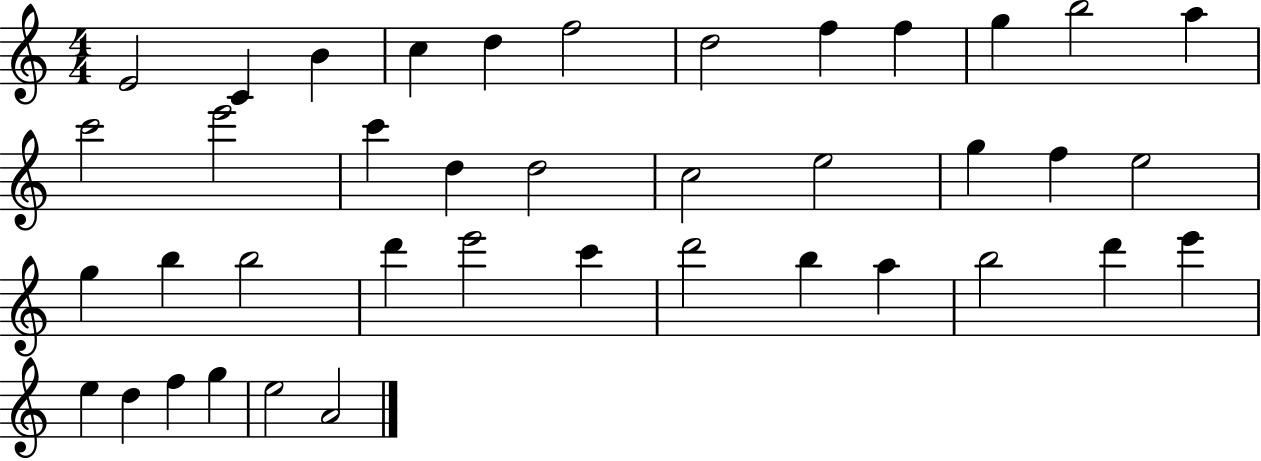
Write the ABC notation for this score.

X:1
T:
M:4/4
L:1/8
K:C
E4 C2 B2 | c2 d2 f4 | d4 f2 f2 | g2 b4 a2 |
c'4 e'4 | c'2 d2 d4 | c4 e4 | g2 f2 e4 |
g2 b2 b4 | d'2 e'4 c'2 | d'4 b2 a2 | b4 d'2 e'2 |
e2 d2 f2 g2 | e4 A4 |]